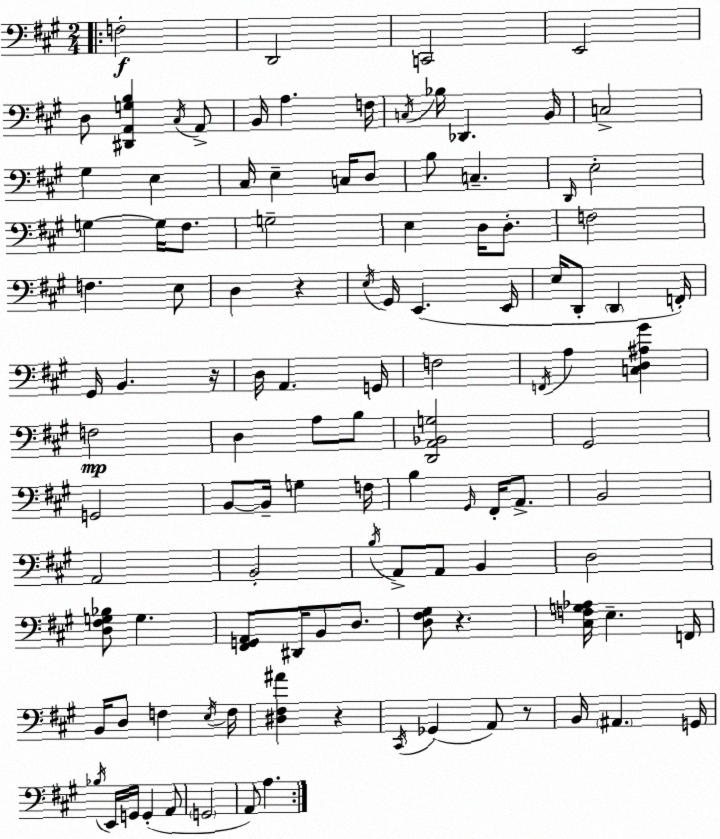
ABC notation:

X:1
T:
M:2/4
L:1/8
K:A clef=bass
|: !f!.=F,4 | D,,4 | =C,,4 | E,,4 |
D, [^D,,A,,=G,B,]2 {/C,/2} !accent!A,, | B,,/2 A,3 =F,/2 | {/=C,/2} _B,/2 _D,,3 =B,,/2 | !accent!=C,4 |
G,2 E,2 | C,/2 !tenuto!E,2 =C,/2 D, | B, !tenuto!=C,3 | {D,,/2} .E,4 |
=G,2- =G,/2 F,3/2 | !tenuto!=G,4 | E,2 D,/2 .D,3/2 | =F,4 |
=F,3 E, | D,2 z2 | {/E,/2} G,,/2 (E,,3 E,,/2 | E,/2 .D,, D,,2 .=F,,/2) |
G,,/2 B,,3 z/2 | D,/2 A,,3 =G,,/2 | =F,4 | {/=F,,/2} A,2 [=C,D,^A,G]2 |
!mp!=F,4 | D,2 A, B, | [D,,A,,_B,,=G,]4 | G,,4 |
=G,,4 | B,,- !tenuto!B,,/2 =G,2 =F,/2 | B,2 {G,,/2} .F,,/2 !accent!A,,3/2 | B,,4 |
A,,4 | .B,,4 | {/B,/2} !accent!A,, A,, B,,2 | D,4 |
[D,F,=G,_B,] =G,3 | [F,,=G,,A,,] ^D,,/2 B,, =D,3/2 | [D,F,G,] z3 | [C,=F,=G,_A,]/2 !tenuto!E,3 =F,,/2 |
B,,/2 D, =F,2 {/E,/2} =F,/2 | [^D,F,^A]2 z2 | {/C,,/2} (_G,,2 A,,) z | B,,/2 ^A,,3 =G,,/2 |
{/_B,/2} E,,/2 =G,,/2 (.=G,,2 A,, | =G,,4 | A,,) A,3 :|